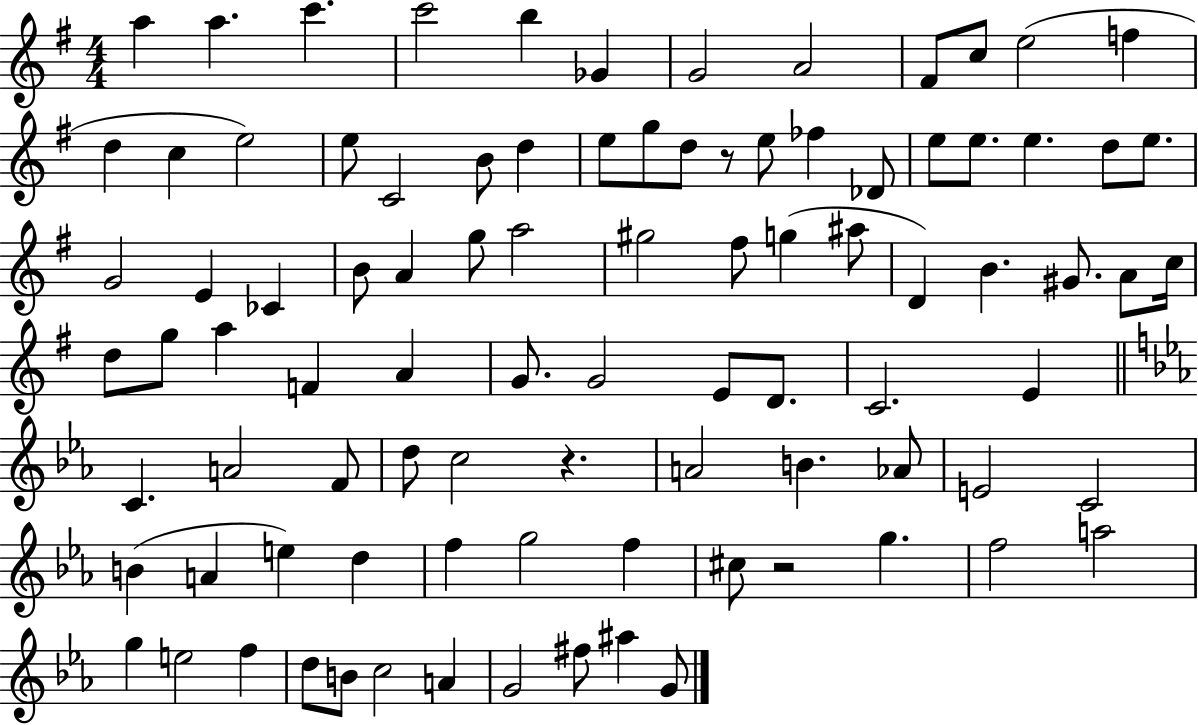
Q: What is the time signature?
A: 4/4